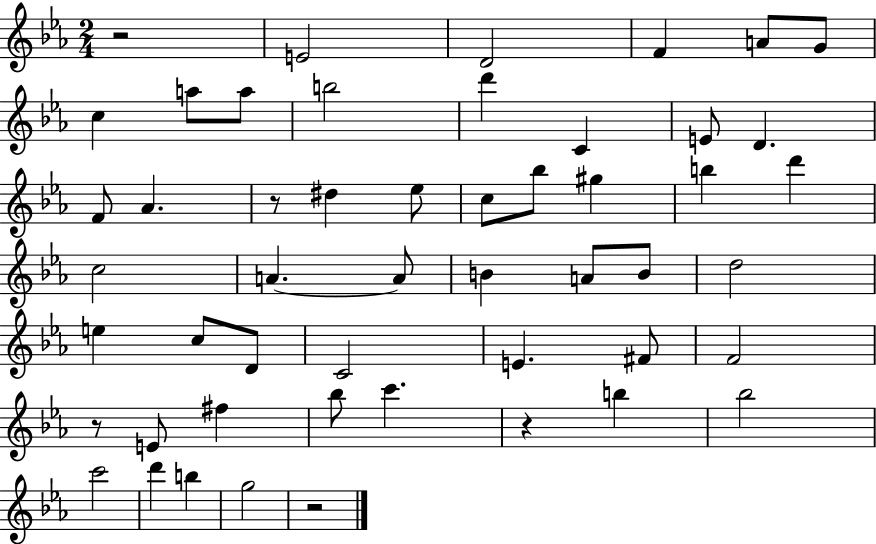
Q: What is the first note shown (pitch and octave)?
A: E4